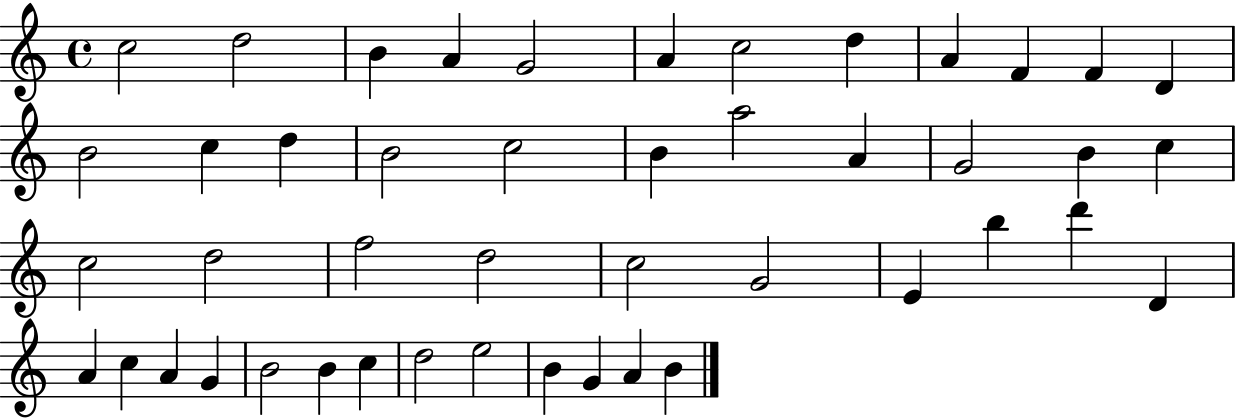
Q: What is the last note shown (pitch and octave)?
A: B4